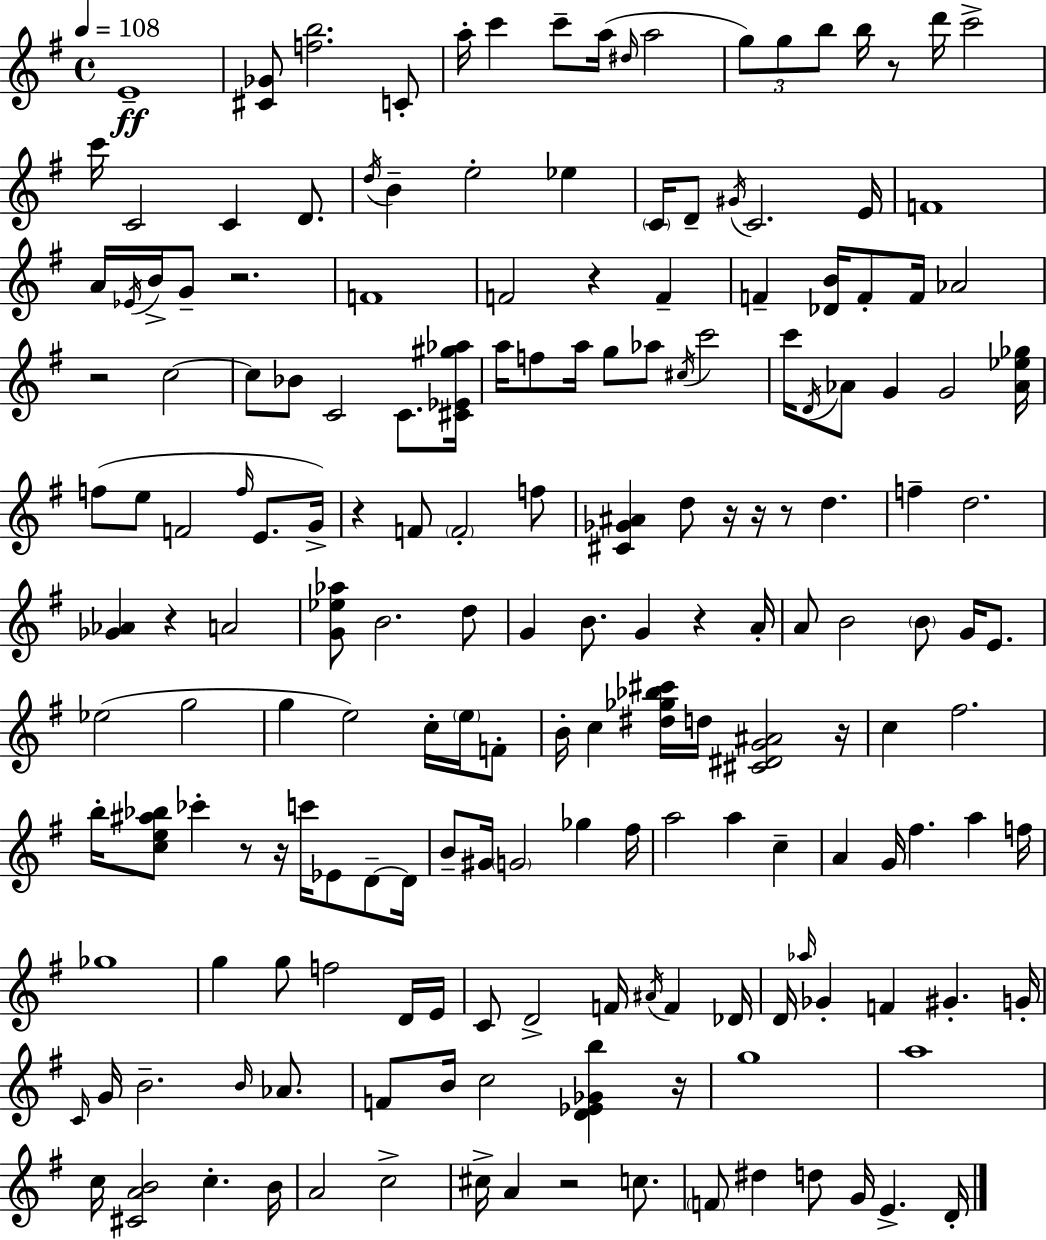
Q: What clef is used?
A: treble